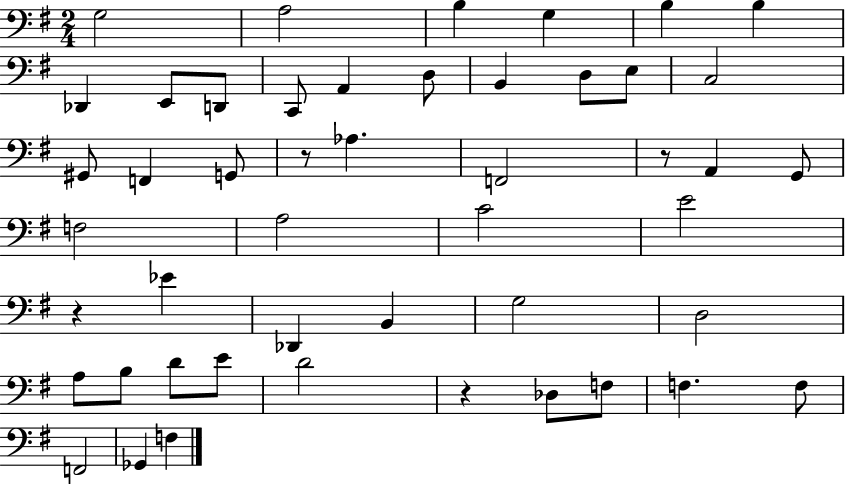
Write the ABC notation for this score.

X:1
T:
M:2/4
L:1/8
K:G clef=bass
G,4 | A,4 | B,2 G,2 | B,2 B,2 |
_D,,2 E,, =D,, | C,, A,,2 D, | B,,2 D, E, | C,4 |
^G,, =F,,2 =G,, | z _A,3 | =F,,4 | z A,,2 G,, |
=F,4 | A,4 | C4 | E4 |
z2 _E2 | _D,,2 B,,2 | G,4 | D,4 |
A, B, D E | D4 | z2 _D, =F, | =F,3 =F, |
=F,,4 | _G,,2 =F,2 |]